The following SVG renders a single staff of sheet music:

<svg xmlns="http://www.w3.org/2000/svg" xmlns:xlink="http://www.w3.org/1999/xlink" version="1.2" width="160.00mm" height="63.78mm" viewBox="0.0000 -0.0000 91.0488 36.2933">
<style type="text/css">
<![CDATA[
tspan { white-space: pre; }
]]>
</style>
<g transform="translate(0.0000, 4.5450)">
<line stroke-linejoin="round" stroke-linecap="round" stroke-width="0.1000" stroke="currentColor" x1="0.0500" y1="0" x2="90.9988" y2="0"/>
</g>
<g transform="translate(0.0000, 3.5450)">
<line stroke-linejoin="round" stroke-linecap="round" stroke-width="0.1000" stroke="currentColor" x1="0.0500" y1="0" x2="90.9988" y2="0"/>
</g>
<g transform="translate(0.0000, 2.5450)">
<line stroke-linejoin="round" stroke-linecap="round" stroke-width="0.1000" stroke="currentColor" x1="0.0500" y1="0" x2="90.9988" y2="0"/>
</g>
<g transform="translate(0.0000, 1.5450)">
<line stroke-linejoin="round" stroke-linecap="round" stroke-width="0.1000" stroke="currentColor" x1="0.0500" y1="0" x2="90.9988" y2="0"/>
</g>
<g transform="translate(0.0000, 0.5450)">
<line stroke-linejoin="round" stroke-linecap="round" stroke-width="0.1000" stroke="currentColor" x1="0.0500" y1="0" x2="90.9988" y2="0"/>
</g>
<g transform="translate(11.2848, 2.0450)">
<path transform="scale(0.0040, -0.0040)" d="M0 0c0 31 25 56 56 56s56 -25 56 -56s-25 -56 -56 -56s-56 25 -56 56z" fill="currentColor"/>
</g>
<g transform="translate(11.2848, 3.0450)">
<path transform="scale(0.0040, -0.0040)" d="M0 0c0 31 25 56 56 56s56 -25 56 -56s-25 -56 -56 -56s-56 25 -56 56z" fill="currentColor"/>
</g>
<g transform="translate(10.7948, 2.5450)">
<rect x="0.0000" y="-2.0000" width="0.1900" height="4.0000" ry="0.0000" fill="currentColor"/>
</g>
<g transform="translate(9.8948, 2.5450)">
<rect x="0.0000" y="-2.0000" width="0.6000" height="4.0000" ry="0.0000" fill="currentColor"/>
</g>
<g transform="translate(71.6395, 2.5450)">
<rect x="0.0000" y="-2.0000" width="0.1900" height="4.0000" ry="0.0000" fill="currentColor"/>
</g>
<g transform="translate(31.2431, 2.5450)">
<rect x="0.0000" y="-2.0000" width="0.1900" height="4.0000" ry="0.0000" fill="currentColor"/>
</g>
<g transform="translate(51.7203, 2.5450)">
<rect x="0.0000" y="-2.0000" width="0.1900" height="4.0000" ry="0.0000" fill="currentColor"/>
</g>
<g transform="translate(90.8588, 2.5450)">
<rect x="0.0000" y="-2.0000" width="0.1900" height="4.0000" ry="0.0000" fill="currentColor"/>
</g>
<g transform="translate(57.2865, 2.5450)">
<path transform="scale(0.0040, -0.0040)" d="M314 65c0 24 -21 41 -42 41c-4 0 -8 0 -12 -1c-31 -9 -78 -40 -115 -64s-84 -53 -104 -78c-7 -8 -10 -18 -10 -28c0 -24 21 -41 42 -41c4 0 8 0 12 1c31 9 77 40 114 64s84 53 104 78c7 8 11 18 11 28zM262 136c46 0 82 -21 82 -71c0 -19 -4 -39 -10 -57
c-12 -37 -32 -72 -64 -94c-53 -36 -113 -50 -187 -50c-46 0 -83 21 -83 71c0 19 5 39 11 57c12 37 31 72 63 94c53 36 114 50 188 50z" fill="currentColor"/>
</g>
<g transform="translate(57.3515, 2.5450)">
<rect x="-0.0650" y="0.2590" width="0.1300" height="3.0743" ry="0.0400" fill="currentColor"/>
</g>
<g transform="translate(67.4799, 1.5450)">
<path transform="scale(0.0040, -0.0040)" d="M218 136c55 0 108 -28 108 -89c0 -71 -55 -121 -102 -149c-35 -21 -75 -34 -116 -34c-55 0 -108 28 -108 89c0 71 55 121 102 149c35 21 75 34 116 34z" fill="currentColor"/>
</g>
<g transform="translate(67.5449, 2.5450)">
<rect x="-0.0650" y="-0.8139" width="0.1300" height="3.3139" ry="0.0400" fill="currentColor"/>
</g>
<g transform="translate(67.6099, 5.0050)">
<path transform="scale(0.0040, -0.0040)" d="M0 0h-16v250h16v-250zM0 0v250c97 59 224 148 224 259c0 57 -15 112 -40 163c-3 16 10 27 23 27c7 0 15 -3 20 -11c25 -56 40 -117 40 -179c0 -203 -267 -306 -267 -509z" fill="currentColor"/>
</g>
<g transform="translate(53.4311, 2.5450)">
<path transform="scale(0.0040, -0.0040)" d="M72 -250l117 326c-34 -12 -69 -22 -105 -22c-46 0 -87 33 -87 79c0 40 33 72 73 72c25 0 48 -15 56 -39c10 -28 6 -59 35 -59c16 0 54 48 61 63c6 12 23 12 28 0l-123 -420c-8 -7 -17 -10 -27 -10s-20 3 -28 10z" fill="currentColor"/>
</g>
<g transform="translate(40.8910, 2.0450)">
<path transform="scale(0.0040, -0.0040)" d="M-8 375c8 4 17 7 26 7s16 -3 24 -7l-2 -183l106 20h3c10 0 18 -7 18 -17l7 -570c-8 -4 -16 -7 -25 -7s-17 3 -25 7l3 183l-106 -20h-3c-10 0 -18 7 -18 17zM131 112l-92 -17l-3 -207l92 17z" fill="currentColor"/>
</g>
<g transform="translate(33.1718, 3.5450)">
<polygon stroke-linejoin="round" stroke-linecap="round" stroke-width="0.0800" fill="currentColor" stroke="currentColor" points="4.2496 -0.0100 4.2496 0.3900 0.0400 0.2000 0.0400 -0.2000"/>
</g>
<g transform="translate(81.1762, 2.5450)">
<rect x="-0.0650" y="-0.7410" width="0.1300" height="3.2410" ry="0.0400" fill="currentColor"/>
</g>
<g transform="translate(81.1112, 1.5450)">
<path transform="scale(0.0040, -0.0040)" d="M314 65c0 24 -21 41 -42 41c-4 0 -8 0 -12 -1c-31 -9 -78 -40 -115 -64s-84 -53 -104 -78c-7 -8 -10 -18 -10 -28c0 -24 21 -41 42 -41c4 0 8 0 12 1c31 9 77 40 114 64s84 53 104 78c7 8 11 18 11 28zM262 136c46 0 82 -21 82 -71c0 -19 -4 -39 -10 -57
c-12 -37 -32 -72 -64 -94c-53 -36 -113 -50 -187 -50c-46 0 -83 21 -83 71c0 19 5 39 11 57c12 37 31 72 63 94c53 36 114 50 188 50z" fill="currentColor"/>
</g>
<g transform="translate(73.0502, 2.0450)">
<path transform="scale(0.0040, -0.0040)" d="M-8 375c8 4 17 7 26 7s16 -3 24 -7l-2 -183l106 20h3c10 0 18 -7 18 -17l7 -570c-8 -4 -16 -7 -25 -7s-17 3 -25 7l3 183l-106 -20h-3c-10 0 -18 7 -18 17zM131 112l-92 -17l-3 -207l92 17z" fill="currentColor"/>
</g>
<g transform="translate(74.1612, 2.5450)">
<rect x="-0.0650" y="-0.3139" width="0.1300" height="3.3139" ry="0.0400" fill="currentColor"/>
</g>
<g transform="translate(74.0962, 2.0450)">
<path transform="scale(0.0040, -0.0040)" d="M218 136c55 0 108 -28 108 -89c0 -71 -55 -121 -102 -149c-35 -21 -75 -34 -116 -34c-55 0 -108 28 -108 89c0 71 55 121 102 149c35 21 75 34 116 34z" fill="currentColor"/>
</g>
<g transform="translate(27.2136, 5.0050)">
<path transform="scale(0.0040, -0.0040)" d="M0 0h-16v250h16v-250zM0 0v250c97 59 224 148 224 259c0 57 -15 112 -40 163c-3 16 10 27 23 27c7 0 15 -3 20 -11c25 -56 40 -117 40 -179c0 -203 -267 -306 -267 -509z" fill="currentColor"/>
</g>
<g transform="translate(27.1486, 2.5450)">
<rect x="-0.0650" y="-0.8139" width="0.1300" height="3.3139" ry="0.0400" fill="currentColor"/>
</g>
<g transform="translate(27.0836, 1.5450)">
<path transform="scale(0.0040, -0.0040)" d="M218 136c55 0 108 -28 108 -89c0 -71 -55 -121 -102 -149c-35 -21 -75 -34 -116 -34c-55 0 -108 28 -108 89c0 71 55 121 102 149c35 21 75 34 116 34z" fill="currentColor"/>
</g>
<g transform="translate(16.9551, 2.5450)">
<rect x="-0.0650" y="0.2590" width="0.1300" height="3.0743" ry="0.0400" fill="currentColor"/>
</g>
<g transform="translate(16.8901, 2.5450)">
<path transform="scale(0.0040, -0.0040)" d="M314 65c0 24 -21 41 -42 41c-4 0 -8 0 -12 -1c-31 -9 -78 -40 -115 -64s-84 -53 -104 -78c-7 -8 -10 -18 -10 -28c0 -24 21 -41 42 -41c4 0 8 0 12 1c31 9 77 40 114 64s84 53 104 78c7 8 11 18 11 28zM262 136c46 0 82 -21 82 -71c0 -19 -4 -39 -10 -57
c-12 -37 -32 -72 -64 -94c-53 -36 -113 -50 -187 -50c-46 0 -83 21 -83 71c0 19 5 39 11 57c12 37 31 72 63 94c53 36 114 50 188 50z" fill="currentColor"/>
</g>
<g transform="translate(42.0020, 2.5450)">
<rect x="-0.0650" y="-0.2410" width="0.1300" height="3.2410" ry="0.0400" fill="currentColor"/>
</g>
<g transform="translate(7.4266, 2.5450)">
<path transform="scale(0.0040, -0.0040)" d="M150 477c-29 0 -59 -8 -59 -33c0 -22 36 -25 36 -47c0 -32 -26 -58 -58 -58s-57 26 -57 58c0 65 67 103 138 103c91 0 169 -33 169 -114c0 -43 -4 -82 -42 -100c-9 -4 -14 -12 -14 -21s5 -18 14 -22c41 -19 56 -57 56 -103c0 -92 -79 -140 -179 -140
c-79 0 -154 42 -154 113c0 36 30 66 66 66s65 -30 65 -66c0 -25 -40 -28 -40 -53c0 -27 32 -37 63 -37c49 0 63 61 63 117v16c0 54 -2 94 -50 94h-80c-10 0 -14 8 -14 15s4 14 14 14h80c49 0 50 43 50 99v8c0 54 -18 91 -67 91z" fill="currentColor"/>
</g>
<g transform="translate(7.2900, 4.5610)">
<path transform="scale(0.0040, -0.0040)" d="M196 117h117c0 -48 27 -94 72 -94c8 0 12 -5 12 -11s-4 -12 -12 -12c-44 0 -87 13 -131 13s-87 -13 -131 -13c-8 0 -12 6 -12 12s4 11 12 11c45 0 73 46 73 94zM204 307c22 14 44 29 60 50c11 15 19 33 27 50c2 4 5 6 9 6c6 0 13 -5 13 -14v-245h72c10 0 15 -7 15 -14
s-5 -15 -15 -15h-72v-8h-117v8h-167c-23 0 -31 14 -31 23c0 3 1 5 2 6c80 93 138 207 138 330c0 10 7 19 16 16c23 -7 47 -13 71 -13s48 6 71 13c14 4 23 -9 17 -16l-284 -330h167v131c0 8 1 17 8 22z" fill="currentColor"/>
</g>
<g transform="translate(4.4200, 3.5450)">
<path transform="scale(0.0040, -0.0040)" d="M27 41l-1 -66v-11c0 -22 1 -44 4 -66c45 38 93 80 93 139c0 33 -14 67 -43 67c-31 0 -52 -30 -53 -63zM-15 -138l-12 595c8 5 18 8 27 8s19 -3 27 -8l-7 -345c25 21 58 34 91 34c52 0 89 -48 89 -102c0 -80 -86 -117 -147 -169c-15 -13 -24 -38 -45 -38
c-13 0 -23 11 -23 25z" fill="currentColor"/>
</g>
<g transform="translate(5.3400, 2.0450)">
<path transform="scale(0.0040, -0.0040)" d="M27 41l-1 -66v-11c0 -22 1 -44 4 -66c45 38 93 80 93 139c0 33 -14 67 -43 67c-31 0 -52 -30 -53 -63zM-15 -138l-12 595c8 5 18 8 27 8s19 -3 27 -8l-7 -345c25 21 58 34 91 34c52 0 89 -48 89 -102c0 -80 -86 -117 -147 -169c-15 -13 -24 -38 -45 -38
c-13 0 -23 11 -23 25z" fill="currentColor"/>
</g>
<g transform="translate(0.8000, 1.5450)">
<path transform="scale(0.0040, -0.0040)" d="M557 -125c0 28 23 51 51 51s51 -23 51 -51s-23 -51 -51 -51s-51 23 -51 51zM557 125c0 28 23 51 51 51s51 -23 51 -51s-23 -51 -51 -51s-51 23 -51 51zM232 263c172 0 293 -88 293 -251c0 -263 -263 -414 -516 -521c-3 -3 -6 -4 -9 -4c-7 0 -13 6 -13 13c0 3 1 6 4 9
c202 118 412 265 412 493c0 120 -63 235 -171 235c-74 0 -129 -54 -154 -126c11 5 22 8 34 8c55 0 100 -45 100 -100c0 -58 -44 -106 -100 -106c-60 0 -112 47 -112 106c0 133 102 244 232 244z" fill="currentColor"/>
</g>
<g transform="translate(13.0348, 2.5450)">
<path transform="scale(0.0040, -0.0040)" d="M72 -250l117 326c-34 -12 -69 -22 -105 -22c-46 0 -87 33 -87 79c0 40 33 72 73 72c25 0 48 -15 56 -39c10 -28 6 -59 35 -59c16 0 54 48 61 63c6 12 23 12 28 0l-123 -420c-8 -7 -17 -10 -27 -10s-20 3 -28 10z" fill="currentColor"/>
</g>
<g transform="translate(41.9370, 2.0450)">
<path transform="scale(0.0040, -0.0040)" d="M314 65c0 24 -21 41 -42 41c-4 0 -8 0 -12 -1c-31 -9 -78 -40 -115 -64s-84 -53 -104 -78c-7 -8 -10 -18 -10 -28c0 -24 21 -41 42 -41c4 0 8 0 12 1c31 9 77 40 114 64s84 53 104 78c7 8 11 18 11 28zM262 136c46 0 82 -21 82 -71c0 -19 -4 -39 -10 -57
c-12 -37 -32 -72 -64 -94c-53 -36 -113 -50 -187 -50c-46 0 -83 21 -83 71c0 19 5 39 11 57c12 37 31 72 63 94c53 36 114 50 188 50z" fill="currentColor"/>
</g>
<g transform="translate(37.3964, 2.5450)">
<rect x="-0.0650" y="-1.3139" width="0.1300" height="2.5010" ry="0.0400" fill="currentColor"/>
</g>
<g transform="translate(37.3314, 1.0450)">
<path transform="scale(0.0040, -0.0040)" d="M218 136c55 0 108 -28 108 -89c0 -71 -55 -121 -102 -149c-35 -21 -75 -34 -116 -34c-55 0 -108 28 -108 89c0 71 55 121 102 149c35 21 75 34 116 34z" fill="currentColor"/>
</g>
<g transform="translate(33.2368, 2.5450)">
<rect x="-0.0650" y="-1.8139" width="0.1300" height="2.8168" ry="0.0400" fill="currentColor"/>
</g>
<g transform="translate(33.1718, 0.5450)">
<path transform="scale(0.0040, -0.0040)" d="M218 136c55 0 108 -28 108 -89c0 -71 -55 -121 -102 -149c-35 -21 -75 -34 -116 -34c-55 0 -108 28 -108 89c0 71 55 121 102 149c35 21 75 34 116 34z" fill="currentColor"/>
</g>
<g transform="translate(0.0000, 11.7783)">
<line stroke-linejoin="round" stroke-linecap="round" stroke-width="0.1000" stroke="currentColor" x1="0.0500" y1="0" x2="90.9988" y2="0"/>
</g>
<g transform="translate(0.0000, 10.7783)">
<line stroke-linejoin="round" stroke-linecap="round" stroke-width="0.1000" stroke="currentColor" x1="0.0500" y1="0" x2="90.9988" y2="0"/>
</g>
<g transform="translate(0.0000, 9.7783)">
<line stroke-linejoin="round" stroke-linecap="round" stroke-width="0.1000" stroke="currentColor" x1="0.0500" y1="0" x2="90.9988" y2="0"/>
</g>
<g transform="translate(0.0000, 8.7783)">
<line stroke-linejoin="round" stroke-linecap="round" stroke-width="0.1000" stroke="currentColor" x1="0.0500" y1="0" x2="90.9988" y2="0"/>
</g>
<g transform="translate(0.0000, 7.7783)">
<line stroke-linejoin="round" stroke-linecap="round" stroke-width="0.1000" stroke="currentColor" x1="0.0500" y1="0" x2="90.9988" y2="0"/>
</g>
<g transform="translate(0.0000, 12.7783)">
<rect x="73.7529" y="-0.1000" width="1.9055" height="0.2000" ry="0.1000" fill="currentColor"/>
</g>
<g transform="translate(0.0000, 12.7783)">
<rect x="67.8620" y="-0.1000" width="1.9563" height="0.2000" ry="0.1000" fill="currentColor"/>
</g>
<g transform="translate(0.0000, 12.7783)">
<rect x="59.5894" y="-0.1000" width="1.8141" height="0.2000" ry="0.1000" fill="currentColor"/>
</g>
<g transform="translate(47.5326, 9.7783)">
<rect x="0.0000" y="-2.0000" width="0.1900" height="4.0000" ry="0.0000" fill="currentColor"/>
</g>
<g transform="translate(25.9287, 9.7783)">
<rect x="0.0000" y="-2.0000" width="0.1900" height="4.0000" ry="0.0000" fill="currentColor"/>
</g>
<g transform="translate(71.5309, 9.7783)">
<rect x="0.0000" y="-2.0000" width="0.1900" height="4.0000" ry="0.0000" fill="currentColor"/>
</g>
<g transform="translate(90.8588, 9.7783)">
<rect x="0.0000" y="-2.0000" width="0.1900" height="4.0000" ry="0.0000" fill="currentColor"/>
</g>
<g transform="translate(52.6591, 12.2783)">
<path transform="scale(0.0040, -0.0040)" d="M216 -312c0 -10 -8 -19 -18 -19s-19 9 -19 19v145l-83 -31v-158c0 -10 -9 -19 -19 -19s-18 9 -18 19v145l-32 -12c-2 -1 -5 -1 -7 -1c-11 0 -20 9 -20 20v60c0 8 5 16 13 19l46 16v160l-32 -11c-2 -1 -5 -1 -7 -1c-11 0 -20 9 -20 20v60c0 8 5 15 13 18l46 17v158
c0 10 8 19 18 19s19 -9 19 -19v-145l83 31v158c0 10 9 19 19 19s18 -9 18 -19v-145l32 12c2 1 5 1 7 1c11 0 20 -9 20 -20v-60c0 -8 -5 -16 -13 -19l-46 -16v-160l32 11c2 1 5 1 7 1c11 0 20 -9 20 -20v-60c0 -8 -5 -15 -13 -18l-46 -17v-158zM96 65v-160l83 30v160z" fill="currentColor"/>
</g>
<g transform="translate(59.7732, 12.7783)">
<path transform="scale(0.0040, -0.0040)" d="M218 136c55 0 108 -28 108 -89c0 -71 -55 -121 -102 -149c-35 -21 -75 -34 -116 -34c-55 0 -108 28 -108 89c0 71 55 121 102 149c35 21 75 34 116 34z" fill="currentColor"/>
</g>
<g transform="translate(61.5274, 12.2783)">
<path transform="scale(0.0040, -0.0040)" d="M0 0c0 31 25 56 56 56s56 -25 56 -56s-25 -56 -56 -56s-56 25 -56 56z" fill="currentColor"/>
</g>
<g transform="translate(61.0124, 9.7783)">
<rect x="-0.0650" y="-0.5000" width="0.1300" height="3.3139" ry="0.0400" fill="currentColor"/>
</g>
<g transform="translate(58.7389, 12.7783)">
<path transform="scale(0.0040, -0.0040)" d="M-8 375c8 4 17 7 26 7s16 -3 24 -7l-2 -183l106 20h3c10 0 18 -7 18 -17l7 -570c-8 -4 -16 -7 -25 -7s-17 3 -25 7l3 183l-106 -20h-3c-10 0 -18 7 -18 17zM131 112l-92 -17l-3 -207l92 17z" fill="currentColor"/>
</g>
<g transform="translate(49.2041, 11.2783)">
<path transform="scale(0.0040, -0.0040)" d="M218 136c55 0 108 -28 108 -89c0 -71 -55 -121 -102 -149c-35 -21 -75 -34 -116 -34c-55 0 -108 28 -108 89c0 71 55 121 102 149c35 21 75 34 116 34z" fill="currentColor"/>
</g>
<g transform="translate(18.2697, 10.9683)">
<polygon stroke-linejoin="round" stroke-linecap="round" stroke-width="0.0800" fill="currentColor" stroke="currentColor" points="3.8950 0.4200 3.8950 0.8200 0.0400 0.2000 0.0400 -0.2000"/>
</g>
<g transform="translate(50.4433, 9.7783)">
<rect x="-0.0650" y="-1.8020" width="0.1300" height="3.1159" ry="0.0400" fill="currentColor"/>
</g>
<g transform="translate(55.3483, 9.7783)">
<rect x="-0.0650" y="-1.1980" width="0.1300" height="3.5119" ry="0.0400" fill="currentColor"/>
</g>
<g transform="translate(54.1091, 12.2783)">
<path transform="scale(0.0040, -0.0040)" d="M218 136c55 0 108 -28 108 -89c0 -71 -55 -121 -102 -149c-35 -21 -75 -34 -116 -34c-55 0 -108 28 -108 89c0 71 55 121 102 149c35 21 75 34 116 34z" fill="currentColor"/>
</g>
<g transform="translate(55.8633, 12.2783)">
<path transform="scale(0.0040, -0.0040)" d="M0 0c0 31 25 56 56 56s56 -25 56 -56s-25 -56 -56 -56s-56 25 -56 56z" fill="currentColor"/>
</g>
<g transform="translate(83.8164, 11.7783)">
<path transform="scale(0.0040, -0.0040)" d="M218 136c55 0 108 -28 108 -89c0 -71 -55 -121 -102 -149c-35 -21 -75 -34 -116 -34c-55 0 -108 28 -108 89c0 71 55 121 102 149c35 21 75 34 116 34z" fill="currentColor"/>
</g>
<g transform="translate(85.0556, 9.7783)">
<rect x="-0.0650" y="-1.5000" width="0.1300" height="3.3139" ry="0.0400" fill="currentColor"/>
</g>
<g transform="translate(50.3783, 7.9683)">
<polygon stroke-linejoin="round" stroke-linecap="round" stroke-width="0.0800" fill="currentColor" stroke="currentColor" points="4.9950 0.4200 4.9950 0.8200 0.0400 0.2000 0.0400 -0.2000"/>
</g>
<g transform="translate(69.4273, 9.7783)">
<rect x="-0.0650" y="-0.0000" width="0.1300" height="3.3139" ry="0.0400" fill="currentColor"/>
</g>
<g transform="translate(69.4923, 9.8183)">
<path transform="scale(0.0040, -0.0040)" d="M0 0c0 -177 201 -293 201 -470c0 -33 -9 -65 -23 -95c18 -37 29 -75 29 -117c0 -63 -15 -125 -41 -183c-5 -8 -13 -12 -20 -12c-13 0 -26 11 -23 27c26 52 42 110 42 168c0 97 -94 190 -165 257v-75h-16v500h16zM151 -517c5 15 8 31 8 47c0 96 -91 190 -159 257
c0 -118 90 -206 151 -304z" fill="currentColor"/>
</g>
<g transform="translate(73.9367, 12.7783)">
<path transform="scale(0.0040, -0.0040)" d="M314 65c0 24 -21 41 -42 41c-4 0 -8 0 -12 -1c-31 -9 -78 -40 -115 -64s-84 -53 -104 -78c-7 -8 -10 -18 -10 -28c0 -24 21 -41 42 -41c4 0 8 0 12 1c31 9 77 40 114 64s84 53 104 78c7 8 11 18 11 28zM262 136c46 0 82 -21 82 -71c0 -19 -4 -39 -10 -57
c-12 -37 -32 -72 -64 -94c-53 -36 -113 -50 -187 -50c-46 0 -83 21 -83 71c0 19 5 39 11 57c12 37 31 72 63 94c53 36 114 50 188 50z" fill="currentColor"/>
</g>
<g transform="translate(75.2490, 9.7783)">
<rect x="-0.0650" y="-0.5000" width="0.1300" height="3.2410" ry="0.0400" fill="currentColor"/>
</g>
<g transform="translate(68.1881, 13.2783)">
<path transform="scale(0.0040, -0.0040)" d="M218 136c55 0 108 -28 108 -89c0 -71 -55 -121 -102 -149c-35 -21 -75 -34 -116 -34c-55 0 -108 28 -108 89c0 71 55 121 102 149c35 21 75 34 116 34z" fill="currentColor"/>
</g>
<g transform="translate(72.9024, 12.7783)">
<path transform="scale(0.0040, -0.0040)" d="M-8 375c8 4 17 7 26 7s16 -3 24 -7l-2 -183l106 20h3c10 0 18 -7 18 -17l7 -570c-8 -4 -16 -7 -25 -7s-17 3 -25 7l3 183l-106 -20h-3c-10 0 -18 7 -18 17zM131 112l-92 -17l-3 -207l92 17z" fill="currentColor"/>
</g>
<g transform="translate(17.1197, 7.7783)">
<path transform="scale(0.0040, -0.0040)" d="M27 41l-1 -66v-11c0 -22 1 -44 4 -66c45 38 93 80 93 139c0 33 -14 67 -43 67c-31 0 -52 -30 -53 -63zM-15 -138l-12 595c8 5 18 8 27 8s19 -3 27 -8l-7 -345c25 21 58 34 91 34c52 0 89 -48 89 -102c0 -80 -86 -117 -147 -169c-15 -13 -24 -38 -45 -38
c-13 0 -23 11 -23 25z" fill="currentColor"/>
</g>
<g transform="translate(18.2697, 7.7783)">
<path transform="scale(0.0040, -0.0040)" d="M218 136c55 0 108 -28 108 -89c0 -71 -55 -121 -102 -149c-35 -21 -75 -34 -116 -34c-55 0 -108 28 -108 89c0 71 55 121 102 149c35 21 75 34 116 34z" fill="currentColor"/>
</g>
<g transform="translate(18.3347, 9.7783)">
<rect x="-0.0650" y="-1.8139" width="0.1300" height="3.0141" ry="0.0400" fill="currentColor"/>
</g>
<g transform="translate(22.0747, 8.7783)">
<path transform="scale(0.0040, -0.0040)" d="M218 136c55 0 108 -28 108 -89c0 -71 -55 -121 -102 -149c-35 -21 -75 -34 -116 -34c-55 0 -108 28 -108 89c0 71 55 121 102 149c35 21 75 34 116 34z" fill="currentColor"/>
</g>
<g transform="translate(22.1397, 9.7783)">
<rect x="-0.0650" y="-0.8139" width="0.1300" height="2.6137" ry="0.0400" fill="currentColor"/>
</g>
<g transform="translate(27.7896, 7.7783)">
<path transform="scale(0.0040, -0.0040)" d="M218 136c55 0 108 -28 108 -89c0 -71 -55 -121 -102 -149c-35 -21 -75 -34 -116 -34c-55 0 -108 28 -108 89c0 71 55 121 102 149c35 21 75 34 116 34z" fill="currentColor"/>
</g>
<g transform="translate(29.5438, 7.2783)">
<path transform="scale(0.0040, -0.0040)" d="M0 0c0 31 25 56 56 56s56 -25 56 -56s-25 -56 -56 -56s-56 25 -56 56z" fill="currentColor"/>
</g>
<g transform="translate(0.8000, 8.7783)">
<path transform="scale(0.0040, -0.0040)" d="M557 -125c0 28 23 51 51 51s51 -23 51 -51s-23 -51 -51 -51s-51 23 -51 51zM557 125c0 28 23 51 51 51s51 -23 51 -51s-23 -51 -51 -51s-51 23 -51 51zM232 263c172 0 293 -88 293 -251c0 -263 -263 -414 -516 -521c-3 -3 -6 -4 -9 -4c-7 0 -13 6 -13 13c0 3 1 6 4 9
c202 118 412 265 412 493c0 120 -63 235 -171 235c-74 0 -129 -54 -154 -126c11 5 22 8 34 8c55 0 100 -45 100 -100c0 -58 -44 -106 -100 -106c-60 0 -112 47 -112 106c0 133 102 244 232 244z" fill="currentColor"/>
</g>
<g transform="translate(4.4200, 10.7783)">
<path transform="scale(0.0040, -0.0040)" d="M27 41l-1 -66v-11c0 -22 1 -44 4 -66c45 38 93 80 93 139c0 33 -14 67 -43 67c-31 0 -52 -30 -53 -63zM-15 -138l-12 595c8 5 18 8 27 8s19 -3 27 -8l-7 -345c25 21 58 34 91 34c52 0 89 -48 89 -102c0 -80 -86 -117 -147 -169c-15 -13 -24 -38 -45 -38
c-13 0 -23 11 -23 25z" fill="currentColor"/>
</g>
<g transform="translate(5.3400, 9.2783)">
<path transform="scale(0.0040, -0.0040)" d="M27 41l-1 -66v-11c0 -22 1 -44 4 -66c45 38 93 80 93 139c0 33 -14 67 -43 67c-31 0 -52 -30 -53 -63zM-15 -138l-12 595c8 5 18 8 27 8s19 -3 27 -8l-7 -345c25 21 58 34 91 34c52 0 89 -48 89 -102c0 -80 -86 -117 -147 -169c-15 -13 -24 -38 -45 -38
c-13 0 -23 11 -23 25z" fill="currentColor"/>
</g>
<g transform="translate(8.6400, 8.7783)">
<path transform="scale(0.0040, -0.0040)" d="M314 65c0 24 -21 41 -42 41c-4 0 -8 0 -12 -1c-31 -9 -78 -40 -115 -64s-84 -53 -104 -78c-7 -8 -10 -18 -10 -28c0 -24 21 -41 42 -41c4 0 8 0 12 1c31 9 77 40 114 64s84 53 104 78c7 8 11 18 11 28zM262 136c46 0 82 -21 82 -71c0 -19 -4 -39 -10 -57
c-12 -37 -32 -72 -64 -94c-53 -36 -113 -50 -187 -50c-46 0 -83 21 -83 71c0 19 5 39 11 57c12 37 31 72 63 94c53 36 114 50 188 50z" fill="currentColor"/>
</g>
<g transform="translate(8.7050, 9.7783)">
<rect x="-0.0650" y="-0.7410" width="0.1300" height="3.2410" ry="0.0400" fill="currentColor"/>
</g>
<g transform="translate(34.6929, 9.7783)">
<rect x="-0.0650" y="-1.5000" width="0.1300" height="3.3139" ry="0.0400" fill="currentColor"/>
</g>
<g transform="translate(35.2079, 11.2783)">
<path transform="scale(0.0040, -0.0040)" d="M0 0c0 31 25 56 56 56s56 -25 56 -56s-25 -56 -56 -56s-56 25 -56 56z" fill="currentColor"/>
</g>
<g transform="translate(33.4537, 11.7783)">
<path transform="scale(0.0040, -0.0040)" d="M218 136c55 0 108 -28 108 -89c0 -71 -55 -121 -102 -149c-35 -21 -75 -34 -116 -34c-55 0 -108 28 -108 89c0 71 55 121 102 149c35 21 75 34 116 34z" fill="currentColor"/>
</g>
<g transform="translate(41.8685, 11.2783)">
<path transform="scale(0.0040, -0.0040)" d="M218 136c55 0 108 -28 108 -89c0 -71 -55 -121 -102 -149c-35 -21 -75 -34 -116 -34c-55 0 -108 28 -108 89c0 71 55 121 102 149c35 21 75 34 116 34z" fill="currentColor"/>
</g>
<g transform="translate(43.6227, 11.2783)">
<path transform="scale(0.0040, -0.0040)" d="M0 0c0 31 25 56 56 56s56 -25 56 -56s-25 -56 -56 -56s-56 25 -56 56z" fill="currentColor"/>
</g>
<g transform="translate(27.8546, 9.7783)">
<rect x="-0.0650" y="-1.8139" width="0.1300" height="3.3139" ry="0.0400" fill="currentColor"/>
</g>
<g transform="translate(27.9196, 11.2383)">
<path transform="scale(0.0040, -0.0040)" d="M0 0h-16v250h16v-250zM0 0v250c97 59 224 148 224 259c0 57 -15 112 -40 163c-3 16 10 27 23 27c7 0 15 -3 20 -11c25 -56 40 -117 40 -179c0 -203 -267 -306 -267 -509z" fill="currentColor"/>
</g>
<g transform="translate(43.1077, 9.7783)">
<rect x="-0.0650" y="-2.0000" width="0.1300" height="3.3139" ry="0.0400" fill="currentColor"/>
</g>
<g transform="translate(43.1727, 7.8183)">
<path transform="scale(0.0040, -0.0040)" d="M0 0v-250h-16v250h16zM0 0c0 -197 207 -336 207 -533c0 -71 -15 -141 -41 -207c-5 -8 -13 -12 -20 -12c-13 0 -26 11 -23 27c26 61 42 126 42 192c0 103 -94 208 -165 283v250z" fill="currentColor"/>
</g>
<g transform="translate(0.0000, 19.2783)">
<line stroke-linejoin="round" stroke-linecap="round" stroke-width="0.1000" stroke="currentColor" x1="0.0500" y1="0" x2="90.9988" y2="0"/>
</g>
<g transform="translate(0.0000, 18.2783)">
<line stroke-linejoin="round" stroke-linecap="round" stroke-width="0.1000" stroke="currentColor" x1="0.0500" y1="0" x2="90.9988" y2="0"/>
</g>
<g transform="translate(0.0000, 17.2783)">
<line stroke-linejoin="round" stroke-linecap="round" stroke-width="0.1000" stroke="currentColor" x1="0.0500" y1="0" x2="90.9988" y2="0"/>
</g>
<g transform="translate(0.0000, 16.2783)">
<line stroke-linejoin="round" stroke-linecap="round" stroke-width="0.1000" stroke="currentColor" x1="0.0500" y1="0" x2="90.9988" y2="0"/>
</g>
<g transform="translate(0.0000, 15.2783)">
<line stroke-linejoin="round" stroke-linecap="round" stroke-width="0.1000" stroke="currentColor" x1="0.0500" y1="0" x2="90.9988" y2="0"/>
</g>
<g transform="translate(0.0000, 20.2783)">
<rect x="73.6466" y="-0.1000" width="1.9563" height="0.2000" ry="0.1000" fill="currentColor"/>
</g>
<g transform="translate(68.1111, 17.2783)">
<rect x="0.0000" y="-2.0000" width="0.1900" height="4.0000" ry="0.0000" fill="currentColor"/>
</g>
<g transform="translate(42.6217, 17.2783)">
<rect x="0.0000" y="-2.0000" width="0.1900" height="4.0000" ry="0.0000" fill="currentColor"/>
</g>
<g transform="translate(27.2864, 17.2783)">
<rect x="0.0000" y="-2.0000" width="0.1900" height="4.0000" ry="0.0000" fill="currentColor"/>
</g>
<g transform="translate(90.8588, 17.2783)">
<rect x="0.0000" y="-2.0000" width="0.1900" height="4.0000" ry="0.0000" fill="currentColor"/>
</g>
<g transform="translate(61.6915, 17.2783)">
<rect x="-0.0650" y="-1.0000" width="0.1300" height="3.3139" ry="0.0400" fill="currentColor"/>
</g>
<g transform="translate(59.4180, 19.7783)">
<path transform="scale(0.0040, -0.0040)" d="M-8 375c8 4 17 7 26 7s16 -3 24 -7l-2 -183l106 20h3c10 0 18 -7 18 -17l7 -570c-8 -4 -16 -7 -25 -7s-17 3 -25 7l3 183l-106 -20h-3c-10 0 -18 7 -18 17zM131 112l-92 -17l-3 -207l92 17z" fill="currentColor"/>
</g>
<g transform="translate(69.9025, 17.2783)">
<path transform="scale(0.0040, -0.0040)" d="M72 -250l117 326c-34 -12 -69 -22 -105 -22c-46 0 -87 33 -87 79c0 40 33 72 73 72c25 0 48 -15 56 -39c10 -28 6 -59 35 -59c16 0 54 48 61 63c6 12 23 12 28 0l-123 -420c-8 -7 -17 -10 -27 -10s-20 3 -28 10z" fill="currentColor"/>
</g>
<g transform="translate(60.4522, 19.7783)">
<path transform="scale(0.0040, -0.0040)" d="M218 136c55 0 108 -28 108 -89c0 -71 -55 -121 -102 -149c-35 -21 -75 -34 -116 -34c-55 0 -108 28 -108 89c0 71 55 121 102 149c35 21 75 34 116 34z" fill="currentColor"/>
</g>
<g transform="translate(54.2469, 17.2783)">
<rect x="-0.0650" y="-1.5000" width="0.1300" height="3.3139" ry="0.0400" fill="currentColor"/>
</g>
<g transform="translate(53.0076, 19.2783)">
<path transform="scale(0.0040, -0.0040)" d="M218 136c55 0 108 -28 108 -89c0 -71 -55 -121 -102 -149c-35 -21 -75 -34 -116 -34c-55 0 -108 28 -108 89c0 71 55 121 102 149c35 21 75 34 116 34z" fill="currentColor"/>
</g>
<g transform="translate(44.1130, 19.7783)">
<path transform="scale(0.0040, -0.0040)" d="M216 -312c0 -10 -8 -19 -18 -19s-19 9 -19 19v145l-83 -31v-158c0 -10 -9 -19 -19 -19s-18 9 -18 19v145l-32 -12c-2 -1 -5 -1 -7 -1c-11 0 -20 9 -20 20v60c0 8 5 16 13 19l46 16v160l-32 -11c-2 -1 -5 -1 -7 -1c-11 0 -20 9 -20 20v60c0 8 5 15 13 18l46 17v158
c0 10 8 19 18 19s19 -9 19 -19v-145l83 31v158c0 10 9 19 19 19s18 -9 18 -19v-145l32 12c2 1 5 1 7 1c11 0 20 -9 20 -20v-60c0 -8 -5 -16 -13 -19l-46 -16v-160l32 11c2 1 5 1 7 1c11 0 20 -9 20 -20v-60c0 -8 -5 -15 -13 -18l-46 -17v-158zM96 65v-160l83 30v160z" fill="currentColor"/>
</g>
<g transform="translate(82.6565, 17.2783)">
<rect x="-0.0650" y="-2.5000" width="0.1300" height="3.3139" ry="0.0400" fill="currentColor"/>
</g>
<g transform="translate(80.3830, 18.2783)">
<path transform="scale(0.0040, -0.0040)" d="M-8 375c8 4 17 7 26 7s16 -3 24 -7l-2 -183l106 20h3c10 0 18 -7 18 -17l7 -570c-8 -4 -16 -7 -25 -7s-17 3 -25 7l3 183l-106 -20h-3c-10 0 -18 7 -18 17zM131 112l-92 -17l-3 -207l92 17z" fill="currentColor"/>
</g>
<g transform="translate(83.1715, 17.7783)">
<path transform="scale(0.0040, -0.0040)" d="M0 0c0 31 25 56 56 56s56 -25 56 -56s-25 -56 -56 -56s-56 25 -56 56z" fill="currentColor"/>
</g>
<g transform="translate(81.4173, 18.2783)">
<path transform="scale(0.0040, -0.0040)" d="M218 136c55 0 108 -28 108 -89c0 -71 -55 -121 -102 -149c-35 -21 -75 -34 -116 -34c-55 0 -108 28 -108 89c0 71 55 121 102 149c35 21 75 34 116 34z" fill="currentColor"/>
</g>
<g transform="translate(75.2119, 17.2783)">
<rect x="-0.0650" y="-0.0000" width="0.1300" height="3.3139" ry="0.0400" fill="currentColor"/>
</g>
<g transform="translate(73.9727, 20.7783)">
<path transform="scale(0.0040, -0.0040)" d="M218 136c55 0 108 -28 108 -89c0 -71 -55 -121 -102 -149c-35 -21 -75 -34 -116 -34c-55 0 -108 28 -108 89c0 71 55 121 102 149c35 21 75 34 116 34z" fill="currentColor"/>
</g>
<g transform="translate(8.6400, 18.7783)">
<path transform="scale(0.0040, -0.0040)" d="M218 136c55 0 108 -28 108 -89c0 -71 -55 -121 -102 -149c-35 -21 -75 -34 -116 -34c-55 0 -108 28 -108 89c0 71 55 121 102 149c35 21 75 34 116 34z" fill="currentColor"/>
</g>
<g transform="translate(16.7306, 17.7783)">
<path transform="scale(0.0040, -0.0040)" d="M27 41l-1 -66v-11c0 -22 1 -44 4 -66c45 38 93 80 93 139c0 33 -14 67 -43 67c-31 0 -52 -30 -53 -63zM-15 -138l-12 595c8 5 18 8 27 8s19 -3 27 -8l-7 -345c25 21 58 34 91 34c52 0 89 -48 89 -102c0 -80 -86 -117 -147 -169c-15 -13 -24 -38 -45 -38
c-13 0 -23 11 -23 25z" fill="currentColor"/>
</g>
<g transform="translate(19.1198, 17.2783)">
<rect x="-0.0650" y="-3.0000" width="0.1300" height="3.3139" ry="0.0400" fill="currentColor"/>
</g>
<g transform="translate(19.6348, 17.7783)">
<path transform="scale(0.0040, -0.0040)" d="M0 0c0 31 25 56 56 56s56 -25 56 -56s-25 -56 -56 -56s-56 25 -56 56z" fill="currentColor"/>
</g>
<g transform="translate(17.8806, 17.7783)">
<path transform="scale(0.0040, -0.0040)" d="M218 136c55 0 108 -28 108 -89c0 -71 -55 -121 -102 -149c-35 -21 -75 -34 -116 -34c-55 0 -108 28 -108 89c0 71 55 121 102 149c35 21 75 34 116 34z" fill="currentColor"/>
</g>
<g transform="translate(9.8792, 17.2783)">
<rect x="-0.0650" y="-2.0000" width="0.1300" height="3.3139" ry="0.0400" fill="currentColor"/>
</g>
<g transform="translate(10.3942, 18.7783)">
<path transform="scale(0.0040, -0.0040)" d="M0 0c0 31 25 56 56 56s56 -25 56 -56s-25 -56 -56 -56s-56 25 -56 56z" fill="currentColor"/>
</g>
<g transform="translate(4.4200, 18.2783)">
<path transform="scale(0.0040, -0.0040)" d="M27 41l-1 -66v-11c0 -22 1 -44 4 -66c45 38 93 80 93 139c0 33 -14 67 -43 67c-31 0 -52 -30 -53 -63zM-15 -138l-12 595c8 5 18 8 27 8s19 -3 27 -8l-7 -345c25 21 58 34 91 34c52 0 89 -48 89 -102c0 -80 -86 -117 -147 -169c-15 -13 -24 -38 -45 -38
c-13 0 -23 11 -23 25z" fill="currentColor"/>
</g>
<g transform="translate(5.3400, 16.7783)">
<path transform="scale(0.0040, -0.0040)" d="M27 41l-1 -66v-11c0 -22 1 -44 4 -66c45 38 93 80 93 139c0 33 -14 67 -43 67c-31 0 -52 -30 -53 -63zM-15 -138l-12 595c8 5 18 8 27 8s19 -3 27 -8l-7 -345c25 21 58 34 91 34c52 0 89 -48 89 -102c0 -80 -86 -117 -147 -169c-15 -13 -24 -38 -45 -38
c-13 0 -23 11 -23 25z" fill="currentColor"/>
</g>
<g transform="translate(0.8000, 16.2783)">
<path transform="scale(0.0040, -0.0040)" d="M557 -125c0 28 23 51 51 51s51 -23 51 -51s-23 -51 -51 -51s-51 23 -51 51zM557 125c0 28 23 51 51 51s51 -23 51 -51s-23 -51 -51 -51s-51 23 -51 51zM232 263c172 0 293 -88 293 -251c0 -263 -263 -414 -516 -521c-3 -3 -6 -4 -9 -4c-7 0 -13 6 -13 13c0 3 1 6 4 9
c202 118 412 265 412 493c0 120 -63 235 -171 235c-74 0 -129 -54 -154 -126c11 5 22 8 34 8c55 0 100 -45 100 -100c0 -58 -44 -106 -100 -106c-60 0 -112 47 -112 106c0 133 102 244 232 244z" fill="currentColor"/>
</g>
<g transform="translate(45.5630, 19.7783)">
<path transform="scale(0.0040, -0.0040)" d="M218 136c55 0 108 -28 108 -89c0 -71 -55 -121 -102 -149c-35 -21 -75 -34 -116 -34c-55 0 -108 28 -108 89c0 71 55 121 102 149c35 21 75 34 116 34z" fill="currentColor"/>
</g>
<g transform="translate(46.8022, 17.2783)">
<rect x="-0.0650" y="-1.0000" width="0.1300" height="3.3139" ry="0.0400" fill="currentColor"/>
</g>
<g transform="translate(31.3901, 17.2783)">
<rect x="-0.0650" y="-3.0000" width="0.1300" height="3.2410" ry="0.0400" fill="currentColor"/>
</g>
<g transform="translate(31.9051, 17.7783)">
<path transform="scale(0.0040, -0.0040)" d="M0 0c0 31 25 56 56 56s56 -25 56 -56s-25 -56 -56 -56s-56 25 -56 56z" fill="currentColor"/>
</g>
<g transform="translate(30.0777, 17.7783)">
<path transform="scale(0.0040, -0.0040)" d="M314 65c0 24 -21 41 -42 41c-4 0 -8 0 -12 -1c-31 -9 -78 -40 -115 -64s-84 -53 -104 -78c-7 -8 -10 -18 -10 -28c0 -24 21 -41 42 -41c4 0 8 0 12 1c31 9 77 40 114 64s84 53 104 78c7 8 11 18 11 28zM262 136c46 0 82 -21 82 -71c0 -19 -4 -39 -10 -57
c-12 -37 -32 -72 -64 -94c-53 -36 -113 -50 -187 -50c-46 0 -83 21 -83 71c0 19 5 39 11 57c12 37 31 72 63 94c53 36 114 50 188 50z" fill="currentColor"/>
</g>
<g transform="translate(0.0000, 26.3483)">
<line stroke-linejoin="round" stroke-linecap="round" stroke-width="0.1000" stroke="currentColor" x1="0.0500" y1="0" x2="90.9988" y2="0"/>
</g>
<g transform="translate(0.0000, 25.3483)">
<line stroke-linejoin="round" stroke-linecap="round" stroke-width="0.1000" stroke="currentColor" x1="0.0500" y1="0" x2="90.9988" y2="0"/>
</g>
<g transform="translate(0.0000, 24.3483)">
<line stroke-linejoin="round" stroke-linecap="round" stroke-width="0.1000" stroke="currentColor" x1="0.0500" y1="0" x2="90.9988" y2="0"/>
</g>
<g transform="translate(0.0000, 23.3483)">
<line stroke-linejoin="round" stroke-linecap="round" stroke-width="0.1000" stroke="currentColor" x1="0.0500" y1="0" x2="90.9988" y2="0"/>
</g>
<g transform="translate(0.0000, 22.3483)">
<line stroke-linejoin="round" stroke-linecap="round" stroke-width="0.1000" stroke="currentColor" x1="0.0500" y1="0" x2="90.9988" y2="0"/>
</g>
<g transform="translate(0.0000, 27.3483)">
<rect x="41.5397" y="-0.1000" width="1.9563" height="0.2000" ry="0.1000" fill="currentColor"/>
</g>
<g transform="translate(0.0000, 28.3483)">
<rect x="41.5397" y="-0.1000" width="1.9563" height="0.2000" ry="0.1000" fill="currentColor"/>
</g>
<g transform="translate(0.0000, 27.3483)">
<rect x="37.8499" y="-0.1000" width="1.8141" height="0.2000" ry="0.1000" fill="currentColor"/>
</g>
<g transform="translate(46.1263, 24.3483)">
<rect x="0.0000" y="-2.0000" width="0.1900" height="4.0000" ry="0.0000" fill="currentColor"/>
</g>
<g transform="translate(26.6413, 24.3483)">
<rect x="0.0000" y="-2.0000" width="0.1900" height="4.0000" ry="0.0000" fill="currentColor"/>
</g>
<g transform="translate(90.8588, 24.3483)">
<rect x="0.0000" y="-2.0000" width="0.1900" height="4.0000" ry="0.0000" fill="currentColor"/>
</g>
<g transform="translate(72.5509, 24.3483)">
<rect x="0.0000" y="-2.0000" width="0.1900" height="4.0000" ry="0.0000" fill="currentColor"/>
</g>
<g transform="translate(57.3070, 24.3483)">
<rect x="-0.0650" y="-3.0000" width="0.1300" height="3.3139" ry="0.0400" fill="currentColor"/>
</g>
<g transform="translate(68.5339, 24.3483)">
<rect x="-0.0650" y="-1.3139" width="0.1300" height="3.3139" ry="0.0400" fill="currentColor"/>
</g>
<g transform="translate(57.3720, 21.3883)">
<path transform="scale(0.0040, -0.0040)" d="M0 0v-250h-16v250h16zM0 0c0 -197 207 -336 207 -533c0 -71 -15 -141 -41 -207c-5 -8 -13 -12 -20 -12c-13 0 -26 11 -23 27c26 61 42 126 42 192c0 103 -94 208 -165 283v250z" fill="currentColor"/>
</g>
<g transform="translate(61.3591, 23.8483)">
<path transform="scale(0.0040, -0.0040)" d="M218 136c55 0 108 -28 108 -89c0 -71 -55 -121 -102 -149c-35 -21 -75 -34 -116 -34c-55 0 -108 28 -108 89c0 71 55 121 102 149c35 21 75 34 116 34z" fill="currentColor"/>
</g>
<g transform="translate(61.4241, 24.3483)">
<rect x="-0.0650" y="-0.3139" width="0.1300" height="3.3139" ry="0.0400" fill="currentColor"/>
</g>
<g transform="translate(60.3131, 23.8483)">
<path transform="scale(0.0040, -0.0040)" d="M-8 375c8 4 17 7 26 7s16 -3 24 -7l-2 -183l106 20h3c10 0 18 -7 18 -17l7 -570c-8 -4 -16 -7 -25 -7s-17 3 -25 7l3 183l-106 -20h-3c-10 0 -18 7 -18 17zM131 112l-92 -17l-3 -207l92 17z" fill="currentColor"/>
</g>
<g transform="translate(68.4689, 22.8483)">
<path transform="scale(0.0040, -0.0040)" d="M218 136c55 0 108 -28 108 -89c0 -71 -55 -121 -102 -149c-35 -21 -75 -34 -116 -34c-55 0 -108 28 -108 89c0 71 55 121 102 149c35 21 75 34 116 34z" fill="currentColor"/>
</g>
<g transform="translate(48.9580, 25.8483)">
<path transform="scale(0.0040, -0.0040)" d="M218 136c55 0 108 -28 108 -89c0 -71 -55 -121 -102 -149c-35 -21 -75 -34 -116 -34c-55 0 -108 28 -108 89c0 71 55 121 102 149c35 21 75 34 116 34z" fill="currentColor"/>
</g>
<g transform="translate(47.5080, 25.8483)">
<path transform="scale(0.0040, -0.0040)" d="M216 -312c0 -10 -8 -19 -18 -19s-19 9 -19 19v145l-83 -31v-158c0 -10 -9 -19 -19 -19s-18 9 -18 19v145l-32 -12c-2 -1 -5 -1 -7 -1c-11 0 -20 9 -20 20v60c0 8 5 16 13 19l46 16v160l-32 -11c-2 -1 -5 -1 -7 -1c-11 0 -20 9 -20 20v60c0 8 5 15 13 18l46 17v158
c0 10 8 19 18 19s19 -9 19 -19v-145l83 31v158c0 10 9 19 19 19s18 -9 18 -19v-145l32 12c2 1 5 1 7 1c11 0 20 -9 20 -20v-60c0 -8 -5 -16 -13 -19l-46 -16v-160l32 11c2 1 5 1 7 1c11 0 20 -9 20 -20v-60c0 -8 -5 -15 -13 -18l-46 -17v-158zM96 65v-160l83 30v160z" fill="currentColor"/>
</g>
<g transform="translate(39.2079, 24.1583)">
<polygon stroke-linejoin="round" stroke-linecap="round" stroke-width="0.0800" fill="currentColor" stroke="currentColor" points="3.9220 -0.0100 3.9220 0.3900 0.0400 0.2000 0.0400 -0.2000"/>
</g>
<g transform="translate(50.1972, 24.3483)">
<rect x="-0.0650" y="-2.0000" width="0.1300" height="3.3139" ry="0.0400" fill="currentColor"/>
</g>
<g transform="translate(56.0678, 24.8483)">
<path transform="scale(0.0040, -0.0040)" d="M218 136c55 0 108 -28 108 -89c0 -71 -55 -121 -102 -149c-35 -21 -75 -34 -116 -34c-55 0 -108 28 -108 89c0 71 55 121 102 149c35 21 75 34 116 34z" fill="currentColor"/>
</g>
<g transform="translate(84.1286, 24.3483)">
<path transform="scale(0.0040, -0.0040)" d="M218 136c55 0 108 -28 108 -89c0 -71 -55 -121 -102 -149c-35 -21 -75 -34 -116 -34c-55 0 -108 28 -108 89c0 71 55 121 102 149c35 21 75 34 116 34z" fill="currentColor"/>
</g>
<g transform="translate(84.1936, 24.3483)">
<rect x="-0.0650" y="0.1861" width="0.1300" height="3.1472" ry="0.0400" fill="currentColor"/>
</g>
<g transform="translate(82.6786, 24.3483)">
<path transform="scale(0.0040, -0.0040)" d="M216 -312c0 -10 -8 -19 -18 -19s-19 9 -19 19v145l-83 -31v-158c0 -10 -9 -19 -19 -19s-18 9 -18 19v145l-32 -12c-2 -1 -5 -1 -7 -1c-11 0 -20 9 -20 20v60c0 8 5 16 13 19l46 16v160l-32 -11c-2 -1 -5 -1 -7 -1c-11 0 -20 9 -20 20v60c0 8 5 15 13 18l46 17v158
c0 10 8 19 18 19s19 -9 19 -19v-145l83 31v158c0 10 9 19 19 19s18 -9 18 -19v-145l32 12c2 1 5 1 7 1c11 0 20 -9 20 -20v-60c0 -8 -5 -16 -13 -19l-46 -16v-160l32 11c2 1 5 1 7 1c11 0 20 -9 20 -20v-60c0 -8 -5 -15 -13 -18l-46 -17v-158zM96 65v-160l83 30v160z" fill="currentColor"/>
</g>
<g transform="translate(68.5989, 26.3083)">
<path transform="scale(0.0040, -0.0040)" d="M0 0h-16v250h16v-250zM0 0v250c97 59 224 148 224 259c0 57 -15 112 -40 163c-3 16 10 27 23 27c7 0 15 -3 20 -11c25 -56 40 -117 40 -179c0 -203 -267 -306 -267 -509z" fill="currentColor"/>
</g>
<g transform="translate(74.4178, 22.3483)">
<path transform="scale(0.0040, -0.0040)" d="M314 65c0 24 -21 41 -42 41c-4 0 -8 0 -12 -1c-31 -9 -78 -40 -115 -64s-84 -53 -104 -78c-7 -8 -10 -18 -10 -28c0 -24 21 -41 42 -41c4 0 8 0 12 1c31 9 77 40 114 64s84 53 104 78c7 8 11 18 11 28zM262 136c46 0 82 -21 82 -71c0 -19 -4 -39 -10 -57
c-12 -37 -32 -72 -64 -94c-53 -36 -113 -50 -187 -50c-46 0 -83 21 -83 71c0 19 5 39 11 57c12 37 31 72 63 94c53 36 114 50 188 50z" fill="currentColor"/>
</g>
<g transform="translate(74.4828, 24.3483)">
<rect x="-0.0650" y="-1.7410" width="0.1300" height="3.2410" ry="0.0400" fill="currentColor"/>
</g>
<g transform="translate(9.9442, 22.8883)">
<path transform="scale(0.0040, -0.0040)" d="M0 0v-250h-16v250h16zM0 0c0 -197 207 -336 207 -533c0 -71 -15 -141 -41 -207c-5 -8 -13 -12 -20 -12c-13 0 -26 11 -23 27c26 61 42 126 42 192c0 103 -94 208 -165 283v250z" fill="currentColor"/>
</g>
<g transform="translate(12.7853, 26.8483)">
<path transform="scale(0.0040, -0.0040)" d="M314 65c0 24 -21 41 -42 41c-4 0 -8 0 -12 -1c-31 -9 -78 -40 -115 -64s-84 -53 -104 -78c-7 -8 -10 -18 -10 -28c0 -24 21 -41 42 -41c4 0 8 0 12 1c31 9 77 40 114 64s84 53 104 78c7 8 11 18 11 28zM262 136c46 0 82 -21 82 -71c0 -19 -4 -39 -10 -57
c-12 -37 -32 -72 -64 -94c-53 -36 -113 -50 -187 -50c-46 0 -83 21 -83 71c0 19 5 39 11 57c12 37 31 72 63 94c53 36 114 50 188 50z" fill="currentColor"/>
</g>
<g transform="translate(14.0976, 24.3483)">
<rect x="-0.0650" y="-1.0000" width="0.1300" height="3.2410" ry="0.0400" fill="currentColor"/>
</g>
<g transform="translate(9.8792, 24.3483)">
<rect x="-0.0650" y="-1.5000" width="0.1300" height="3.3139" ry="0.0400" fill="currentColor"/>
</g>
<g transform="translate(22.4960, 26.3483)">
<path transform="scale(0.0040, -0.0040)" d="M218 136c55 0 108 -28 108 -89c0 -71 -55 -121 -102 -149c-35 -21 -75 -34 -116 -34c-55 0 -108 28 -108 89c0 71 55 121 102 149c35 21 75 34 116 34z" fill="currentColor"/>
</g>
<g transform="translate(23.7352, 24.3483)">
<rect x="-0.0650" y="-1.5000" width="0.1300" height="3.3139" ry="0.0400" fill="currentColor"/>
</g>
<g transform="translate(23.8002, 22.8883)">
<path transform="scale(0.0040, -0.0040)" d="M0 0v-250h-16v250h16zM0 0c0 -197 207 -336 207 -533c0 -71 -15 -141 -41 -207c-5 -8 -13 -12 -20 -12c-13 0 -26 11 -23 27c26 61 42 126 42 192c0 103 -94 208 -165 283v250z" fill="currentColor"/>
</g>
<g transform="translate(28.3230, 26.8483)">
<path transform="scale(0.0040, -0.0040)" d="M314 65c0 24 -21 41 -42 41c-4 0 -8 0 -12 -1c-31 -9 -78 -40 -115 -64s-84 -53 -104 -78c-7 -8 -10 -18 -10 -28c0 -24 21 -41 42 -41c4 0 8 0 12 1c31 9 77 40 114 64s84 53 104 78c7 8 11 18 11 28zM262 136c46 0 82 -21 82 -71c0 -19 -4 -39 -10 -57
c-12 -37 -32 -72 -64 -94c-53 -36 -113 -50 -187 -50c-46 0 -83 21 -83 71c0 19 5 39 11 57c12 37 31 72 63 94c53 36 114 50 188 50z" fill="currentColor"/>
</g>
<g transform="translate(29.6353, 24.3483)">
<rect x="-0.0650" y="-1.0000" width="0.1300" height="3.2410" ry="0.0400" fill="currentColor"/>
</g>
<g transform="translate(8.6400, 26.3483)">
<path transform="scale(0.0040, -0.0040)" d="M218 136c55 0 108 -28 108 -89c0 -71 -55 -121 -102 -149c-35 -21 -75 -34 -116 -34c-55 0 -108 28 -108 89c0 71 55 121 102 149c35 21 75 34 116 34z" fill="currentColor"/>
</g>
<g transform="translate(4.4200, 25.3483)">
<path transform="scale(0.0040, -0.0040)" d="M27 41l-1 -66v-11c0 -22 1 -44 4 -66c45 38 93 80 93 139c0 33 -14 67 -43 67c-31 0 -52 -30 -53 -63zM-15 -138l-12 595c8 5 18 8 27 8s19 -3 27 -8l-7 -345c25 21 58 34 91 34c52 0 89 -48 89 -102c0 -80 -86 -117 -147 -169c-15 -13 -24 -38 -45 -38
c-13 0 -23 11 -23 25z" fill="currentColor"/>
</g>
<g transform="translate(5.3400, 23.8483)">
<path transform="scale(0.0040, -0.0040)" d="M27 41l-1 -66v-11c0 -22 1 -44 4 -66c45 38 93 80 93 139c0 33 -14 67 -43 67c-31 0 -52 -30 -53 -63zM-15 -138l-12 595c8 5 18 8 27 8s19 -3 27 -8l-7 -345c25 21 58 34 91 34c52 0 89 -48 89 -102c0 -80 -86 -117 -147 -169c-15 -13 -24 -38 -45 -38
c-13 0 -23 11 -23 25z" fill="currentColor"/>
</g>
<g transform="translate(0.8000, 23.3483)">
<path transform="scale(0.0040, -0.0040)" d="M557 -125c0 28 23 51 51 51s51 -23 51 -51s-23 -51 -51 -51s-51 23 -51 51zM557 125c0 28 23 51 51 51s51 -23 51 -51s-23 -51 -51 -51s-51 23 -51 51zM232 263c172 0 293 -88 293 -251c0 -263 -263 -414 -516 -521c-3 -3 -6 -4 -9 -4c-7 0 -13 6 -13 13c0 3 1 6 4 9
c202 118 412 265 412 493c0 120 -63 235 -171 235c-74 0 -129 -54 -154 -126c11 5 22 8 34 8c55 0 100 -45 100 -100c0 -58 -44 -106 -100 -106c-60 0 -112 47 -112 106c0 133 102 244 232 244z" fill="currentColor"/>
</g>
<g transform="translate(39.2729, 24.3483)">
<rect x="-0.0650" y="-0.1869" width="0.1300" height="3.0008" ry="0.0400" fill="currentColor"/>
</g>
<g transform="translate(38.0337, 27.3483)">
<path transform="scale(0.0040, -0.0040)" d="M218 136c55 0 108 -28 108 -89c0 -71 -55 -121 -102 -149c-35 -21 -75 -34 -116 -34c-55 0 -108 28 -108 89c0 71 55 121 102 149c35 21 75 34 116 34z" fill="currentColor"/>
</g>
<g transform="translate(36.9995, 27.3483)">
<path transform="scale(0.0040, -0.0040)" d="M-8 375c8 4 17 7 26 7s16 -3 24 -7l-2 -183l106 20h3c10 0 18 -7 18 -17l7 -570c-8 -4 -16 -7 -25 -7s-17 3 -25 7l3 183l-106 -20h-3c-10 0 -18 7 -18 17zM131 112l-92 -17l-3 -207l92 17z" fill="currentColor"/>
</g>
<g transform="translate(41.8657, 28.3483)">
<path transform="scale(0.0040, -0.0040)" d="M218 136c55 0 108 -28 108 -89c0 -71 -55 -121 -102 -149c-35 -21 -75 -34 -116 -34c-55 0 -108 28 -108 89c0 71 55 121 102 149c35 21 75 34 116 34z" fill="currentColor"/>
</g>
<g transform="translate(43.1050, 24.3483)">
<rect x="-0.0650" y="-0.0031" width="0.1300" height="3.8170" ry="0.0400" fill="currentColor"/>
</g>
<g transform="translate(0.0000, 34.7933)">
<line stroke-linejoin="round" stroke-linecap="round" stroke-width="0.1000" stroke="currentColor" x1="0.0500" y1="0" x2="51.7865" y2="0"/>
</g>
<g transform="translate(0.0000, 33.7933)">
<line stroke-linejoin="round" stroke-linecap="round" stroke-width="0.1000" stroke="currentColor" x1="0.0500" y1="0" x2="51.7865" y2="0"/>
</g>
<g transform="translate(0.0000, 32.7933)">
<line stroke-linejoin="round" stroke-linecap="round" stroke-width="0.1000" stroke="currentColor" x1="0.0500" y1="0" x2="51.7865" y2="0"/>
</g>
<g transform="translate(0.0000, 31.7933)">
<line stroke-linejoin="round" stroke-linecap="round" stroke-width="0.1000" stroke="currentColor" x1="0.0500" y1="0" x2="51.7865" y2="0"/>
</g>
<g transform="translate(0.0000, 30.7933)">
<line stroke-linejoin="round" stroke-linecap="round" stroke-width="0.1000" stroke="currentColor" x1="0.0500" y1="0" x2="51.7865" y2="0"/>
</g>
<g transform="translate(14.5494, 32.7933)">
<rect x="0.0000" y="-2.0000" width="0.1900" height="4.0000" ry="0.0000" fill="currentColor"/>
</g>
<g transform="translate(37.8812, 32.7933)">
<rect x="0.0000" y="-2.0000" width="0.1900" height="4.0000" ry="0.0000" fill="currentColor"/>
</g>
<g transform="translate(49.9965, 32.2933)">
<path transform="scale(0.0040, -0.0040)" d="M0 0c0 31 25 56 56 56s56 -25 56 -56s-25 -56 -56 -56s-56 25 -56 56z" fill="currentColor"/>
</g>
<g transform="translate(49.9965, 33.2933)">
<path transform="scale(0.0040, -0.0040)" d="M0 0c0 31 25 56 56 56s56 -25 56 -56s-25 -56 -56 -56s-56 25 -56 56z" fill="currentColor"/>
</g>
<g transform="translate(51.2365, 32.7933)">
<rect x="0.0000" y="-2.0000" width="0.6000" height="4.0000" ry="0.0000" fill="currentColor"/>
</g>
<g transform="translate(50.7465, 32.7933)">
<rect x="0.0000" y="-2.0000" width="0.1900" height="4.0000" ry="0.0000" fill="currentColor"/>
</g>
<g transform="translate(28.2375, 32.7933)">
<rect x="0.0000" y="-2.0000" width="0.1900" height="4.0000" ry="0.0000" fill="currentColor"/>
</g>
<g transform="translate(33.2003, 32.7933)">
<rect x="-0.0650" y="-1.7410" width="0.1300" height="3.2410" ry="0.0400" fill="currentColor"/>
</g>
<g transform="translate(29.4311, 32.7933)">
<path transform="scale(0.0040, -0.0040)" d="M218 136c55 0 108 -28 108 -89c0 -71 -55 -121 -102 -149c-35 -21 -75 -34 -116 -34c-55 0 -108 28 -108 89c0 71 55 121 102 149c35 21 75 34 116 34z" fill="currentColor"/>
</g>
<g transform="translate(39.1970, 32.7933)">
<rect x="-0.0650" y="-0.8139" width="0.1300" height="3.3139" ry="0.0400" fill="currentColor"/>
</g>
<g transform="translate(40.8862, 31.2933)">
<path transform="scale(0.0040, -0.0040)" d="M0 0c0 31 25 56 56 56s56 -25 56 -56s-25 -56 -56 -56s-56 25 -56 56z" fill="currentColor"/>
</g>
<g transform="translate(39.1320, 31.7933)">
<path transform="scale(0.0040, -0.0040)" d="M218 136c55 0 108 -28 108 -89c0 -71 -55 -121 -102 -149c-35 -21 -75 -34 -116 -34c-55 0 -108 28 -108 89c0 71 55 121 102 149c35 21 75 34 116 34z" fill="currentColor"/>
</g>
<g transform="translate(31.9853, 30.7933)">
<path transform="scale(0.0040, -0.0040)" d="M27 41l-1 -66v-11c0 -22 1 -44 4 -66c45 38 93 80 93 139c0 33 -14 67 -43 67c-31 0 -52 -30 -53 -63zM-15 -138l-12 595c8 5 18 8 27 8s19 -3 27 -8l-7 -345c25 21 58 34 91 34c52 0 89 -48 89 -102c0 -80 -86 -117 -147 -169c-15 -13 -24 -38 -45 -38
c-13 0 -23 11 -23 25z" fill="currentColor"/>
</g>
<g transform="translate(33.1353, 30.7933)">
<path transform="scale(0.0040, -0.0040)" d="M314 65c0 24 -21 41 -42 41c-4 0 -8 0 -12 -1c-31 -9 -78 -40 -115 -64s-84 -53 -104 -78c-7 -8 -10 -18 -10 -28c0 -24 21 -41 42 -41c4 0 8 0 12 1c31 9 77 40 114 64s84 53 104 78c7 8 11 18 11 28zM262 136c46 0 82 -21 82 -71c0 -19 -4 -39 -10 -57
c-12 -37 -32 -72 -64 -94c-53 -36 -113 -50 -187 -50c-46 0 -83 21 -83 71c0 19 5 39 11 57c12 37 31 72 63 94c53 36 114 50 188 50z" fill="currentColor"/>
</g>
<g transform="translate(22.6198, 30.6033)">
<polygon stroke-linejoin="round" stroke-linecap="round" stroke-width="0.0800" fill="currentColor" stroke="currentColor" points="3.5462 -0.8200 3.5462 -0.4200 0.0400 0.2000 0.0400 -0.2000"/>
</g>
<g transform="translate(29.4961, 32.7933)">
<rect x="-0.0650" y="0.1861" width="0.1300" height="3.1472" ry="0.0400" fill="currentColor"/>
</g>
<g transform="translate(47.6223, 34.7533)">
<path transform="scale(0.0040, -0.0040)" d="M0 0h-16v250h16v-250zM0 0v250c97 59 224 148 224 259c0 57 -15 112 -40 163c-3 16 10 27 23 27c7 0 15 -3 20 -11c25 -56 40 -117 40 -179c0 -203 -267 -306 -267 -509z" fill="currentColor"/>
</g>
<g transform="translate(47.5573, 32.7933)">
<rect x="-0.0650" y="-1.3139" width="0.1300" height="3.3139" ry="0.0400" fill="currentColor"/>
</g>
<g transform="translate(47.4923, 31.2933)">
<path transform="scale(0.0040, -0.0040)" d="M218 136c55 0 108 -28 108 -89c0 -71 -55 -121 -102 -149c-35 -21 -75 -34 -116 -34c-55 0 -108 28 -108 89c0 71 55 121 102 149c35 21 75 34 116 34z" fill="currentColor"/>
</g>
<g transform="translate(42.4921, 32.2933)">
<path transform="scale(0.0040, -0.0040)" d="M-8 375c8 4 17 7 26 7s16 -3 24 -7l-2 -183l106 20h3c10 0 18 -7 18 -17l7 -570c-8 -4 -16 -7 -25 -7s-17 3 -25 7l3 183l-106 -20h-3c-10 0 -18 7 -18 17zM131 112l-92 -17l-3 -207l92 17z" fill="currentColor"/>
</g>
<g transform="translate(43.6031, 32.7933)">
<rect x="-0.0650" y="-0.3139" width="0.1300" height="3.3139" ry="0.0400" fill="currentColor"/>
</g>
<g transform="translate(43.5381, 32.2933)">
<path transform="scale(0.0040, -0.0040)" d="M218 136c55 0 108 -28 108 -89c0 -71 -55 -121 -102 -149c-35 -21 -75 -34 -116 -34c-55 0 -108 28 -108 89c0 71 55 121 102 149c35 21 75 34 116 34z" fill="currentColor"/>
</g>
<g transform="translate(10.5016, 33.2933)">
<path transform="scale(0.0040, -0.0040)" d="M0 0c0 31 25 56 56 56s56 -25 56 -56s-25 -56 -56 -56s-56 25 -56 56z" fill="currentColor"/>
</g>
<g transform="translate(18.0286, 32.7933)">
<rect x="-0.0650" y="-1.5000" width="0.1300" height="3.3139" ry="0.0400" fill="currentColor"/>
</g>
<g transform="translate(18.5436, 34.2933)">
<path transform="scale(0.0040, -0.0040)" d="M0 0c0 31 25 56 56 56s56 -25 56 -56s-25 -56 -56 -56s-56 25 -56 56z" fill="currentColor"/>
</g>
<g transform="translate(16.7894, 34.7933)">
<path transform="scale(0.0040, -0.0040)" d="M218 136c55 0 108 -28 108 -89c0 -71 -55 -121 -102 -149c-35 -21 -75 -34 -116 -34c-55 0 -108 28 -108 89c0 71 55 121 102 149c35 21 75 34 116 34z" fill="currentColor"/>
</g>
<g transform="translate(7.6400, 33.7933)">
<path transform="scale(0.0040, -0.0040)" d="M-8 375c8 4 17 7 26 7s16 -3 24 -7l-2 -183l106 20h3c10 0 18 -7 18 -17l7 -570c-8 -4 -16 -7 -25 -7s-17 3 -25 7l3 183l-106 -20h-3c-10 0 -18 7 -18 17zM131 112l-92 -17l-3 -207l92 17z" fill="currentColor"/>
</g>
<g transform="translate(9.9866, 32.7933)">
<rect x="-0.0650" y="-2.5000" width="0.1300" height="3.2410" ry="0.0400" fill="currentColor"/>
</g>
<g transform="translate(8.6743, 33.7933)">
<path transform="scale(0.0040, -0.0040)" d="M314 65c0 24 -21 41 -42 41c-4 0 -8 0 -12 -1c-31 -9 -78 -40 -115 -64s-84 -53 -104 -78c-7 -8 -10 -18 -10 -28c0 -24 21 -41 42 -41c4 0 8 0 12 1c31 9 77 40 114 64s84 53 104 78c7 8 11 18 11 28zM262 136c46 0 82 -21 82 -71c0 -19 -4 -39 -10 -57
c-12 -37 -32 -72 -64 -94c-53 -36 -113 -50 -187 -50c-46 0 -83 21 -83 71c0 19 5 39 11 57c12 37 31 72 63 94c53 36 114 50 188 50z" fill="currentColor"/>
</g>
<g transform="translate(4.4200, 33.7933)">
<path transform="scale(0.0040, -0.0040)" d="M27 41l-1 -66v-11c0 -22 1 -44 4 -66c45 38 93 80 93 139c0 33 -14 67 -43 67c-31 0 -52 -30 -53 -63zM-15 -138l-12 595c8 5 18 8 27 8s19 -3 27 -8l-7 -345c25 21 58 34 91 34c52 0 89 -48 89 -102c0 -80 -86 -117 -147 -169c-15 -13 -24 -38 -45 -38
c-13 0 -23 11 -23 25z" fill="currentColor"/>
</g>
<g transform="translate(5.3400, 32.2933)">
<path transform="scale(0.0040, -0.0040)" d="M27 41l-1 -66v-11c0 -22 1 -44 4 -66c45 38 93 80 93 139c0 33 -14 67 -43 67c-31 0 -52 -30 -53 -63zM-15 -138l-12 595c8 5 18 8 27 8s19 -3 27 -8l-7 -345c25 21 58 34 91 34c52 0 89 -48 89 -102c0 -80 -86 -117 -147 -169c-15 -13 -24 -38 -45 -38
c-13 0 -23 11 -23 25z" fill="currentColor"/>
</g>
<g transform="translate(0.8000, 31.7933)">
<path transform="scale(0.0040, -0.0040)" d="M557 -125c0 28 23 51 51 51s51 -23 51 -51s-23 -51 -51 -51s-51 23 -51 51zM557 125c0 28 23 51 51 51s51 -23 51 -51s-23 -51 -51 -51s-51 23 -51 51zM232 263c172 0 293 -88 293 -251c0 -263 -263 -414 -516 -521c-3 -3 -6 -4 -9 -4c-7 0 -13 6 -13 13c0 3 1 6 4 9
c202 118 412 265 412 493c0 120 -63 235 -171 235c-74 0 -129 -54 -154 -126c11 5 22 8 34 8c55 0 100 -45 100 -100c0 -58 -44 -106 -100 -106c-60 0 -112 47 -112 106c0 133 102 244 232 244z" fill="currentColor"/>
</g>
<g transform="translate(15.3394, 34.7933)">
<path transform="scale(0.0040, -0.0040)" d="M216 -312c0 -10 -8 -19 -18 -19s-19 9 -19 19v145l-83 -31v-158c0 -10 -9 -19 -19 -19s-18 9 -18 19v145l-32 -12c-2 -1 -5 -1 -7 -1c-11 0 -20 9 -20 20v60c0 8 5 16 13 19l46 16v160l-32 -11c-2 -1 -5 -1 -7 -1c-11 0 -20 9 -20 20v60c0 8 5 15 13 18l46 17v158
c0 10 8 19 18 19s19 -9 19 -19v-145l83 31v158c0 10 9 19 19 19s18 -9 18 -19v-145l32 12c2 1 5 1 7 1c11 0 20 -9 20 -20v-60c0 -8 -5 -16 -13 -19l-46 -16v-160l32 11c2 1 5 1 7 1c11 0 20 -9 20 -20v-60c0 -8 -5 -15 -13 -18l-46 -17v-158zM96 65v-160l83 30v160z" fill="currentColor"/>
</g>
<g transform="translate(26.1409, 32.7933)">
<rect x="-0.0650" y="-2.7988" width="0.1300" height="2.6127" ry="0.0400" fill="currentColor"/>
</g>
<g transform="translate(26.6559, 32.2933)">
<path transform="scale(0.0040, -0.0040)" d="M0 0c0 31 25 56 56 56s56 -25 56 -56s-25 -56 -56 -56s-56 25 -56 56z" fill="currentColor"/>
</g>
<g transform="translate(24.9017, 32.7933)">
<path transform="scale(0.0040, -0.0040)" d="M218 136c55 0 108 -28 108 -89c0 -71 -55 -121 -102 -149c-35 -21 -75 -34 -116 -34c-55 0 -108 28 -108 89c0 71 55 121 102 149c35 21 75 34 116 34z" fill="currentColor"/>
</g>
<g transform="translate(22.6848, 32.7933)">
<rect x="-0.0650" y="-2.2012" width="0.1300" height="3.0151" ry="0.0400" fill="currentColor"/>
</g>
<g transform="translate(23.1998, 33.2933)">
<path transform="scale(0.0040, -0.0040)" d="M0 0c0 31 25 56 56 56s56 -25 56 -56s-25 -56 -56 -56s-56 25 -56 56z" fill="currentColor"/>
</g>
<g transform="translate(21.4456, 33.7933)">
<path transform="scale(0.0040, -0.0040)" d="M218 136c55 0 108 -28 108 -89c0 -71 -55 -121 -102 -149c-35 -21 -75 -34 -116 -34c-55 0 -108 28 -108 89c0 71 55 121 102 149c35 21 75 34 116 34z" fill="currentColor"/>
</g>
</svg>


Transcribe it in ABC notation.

X:1
T:
M:3/4
L:1/8
K:Bb clef=bass
|: z D,4 F, | A, G, =E,4 | z D,4 F, | =E,2 F,4 |
F,4 _A, F, | A,3/2 G,,3 A,,3/2 | A,, ^F,,3/2 =E,,3 D,,/2 | =E,,4 G,,2 |
A,,3 _C,3 | C,6 | ^F,,2 G,,2 =F,,2 | z D,,2 =B,,3 |
G,, F,,4 G,, | F,,4 =E,, C,, | ^A,,2 C, =E,2 G, | A,4 ^D,2 |
=B,,6 | ^G,,3 B,,3/2 D,3/2 | D,2 _A,4 | F,3 =E,2 G, :|